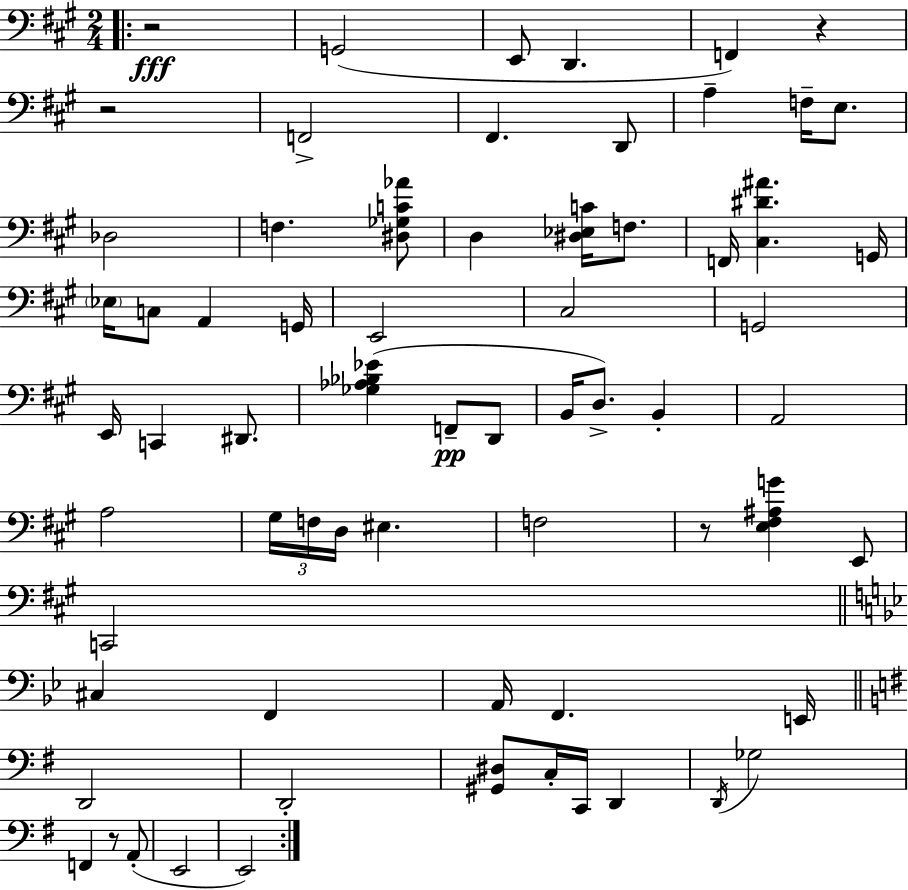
R/h G2/h E2/e D2/q. F2/q R/q R/h F2/h F#2/q. D2/e A3/q F3/s E3/e. Db3/h F3/q. [D#3,Gb3,C4,Ab4]/e D3/q [D#3,Eb3,C4]/s F3/e. F2/s [C#3,D#4,A#4]/q. G2/s Eb3/s C3/e A2/q G2/s E2/h C#3/h G2/h E2/s C2/q D#2/e. [Gb3,Ab3,Bb3,Eb4]/q F2/e D2/e B2/s D3/e. B2/q A2/h A3/h 3(G#3/s F3/s D3/s) E#3/q. F3/h R/e [E3,F#3,A#3,G4]/q E2/e C2/h C#3/q F2/q A2/s F2/q. E2/s D2/h D2/h [G#2,D#3]/e C3/s C2/s D2/q {D2/s} Gb3/h F2/q R/e A2/e E2/h E2/h